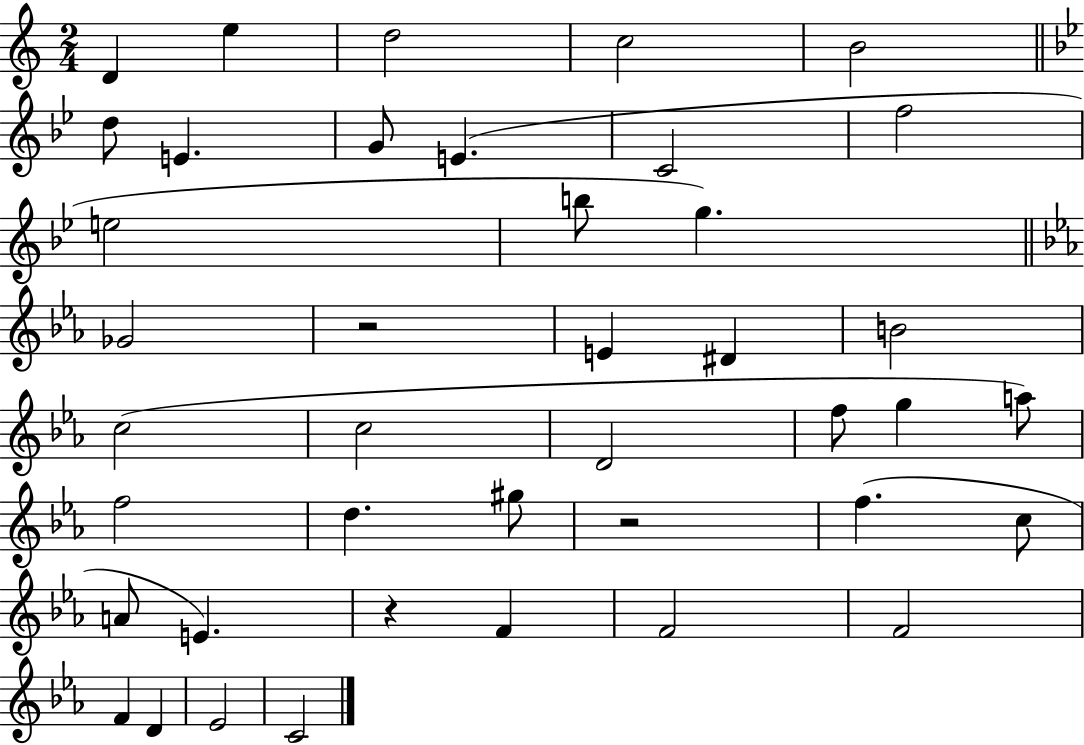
X:1
T:
M:2/4
L:1/8
K:C
D2 e2 | d4 | c4 | B4 ||
K:Bb
d =E3 | G (=E3 | C4 | f4 |
=e4 | =b g3) ||
K:Eb
_G4 | z4 | =E2 ^D2 | =B4 |
(c4 | c4 | D4 | f g2 =a) |
f4 | d3 ^g | z4 | (f3 c |
=A =E3) | z2 F2 | F4 | F4 |
F2 D2 | E4 | C4 |]